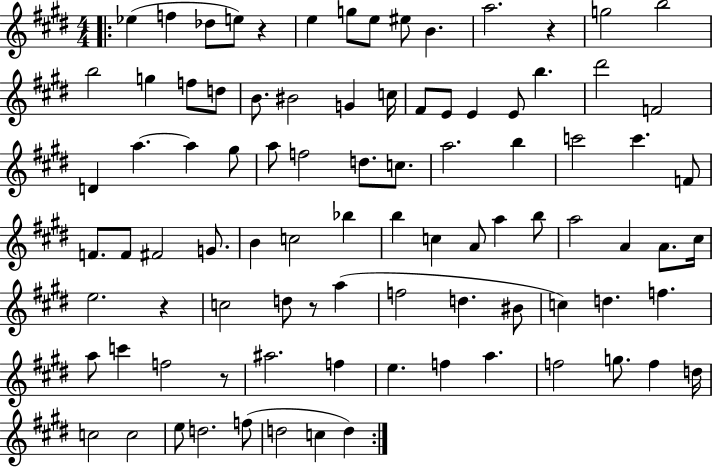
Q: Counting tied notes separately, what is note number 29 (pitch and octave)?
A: A5